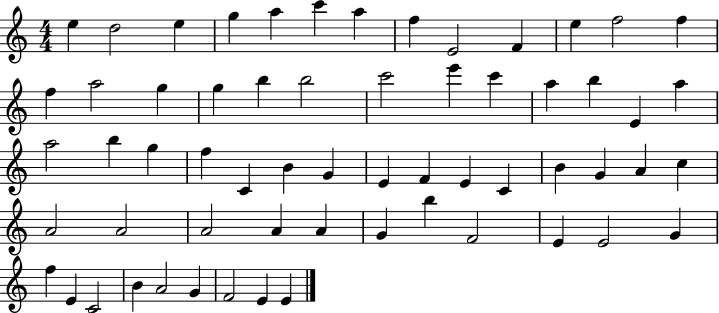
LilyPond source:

{
  \clef treble
  \numericTimeSignature
  \time 4/4
  \key c \major
  e''4 d''2 e''4 | g''4 a''4 c'''4 a''4 | f''4 e'2 f'4 | e''4 f''2 f''4 | \break f''4 a''2 g''4 | g''4 b''4 b''2 | c'''2 e'''4 c'''4 | a''4 b''4 e'4 a''4 | \break a''2 b''4 g''4 | f''4 c'4 b'4 g'4 | e'4 f'4 e'4 c'4 | b'4 g'4 a'4 c''4 | \break a'2 a'2 | a'2 a'4 a'4 | g'4 b''4 f'2 | e'4 e'2 g'4 | \break f''4 e'4 c'2 | b'4 a'2 g'4 | f'2 e'4 e'4 | \bar "|."
}